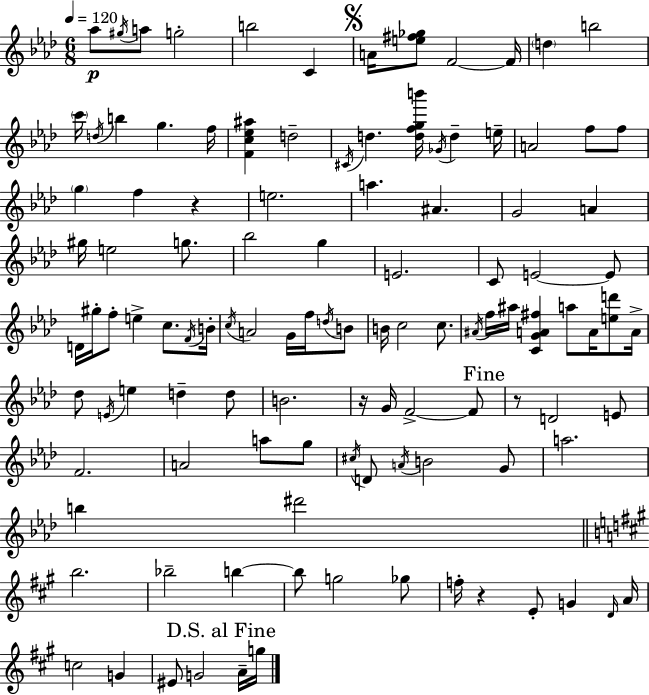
{
  \clef treble
  \numericTimeSignature
  \time 6/8
  \key aes \major
  \tempo 4 = 120
  aes''8\p \acciaccatura { gis''16 } a''8 g''2-. | b''2 c'4 | \mark \markup { \musicglyph "scripts.segno" } a'16 <e'' fis'' ges''>8 f'2~ f'16 | \parenthesize d''4 b''2 | \break \parenthesize c'''16 \acciaccatura { d''16 } b''4 g''4. f''16 | <f' c'' ees'' ais''>4 d''2-- | \acciaccatura { cis'16 } d''4. <d'' f'' g'' b'''>16 \acciaccatura { ges'16 } d''4-- e''16-- | a'2 f''8 f''8 | \break \parenthesize g''4 f''4 r4 | e''2. | a''4. ais'4. | g'2 a'4 | \break gis''16 e''2 g''8. | bes''2 g''4 | e'2. | c'8 e'2~ e'8 | \break d'16 gis''16-. f''8-. e''4-> c''8. \acciaccatura { f'16 } b'16-. | \acciaccatura { c''16 } a'2 g'16 f''16 \acciaccatura { d''16 } b'8 | b'16 c''2 c''8. | \acciaccatura { ais'16 } f''16 ais''16 <c' g' a' fis''>4 a''8 a'16 <e'' d'''>8 a'16-> | \break des''8 \acciaccatura { e'16 } e''4 d''4-- d''8 | b'2. | r16 g'16 f'2->~ f'8 | \once \override Score.RehearsalMark.break-visibility = #begin-of-line-invisible \once \override Score.RehearsalMark.self-alignment-X = #RIGHT \mark "Fine" r8 d'2 e'8 | \break f'2. | a'2 a''8 g''8 | \acciaccatura { cis''16 } d'8 \acciaccatura { a'16 } b'2 g'8 | a''2. | \break b''4 dis'''2 | \bar "||" \break \key a \major b''2. | bes''2-- b''4~ | b''8 g''2 ges''8 | f''16-. r4 e'8-. g'4 \grace { d'16 } a'16 | \break c''2 g'4 | eis'8 g'2 a'16-- g''16 | \once \override Score.RehearsalMark.break-visibility = #begin-of-line-invisible \once \override Score.RehearsalMark.self-alignment-X = #RIGHT \mark "D.S. al Fine" \bar "|."
}